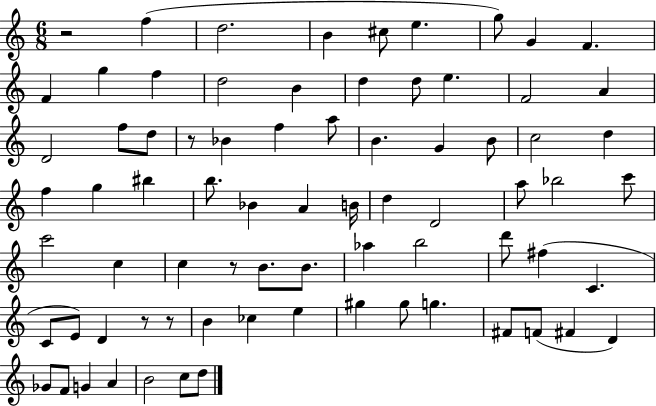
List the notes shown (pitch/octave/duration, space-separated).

R/h F5/q D5/h. B4/q C#5/e E5/q. G5/e G4/q F4/q. F4/q G5/q F5/q D5/h B4/q D5/q D5/e E5/q. F4/h A4/q D4/h F5/e D5/e R/e Bb4/q F5/q A5/e B4/q. G4/q B4/e C5/h D5/q F5/q G5/q B#5/q B5/e. Bb4/q A4/q B4/s D5/q D4/h A5/e Bb5/h C6/e C6/h C5/q C5/q R/e B4/e. B4/e. Ab5/q B5/h D6/e F#5/q C4/q. C4/e E4/e D4/q R/e R/e B4/q Cb5/q E5/q G#5/q G#5/e G5/q. F#4/e F4/e F#4/q D4/q Gb4/e F4/e G4/q A4/q B4/h C5/e D5/e